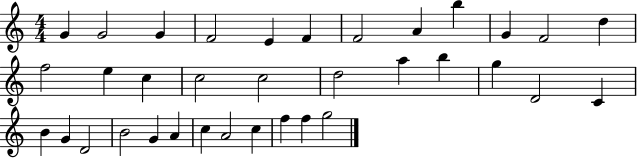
X:1
T:
M:4/4
L:1/8
K:C
G2 G4 G2 | F4 E2 F2 | F4 A2 b2 | G2 F4 d2 |
f4 e2 c2 | c4 c4 | d4 a2 b2 | g2 D4 C2 |
B2 G2 D4 | B4 G2 A2 | c2 A4 c2 | f2 f2 g4 |]